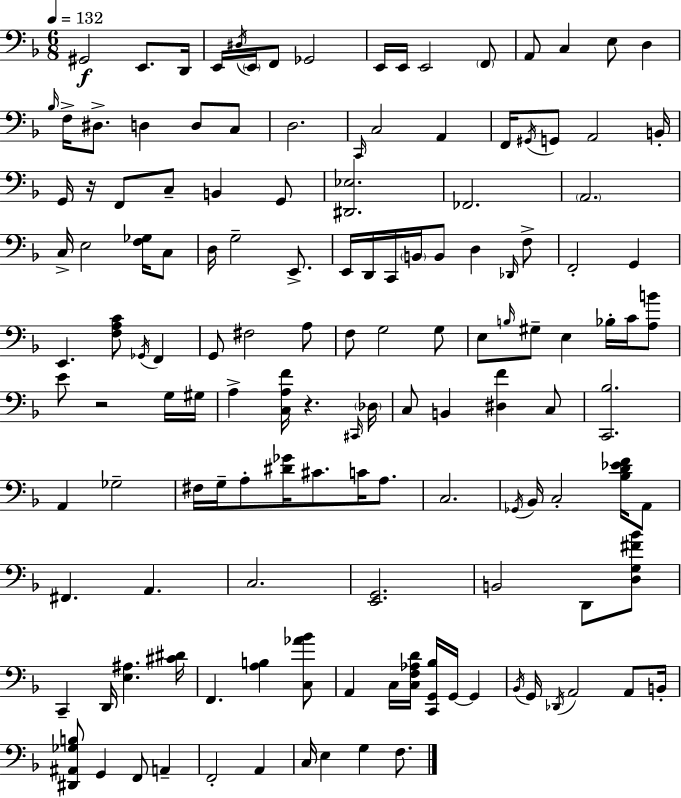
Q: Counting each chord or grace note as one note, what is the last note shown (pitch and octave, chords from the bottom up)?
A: F3